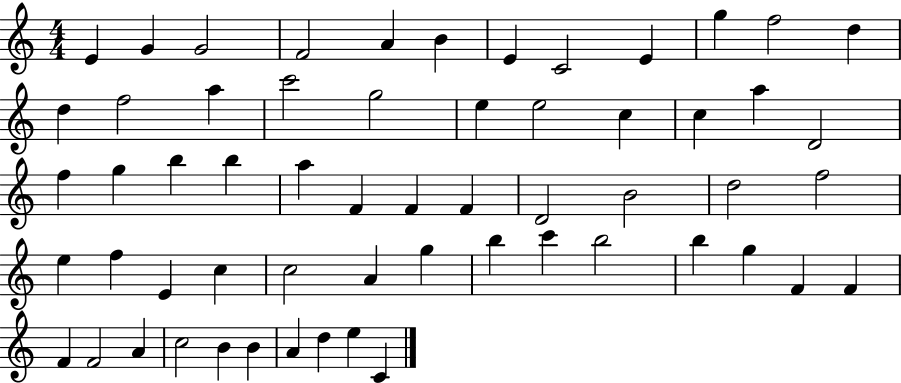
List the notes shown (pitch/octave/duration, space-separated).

E4/q G4/q G4/h F4/h A4/q B4/q E4/q C4/h E4/q G5/q F5/h D5/q D5/q F5/h A5/q C6/h G5/h E5/q E5/h C5/q C5/q A5/q D4/h F5/q G5/q B5/q B5/q A5/q F4/q F4/q F4/q D4/h B4/h D5/h F5/h E5/q F5/q E4/q C5/q C5/h A4/q G5/q B5/q C6/q B5/h B5/q G5/q F4/q F4/q F4/q F4/h A4/q C5/h B4/q B4/q A4/q D5/q E5/q C4/q